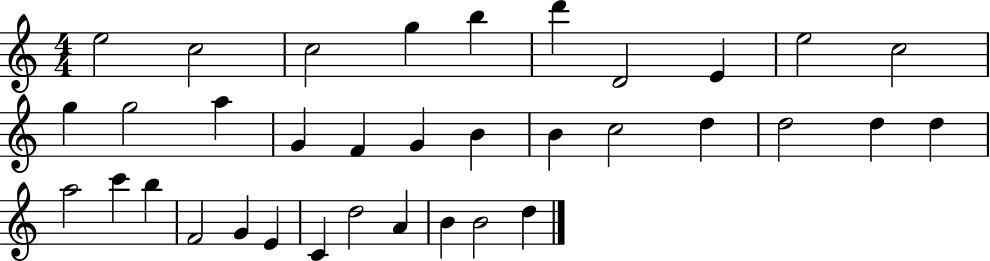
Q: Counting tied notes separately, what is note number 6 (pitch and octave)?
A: D6